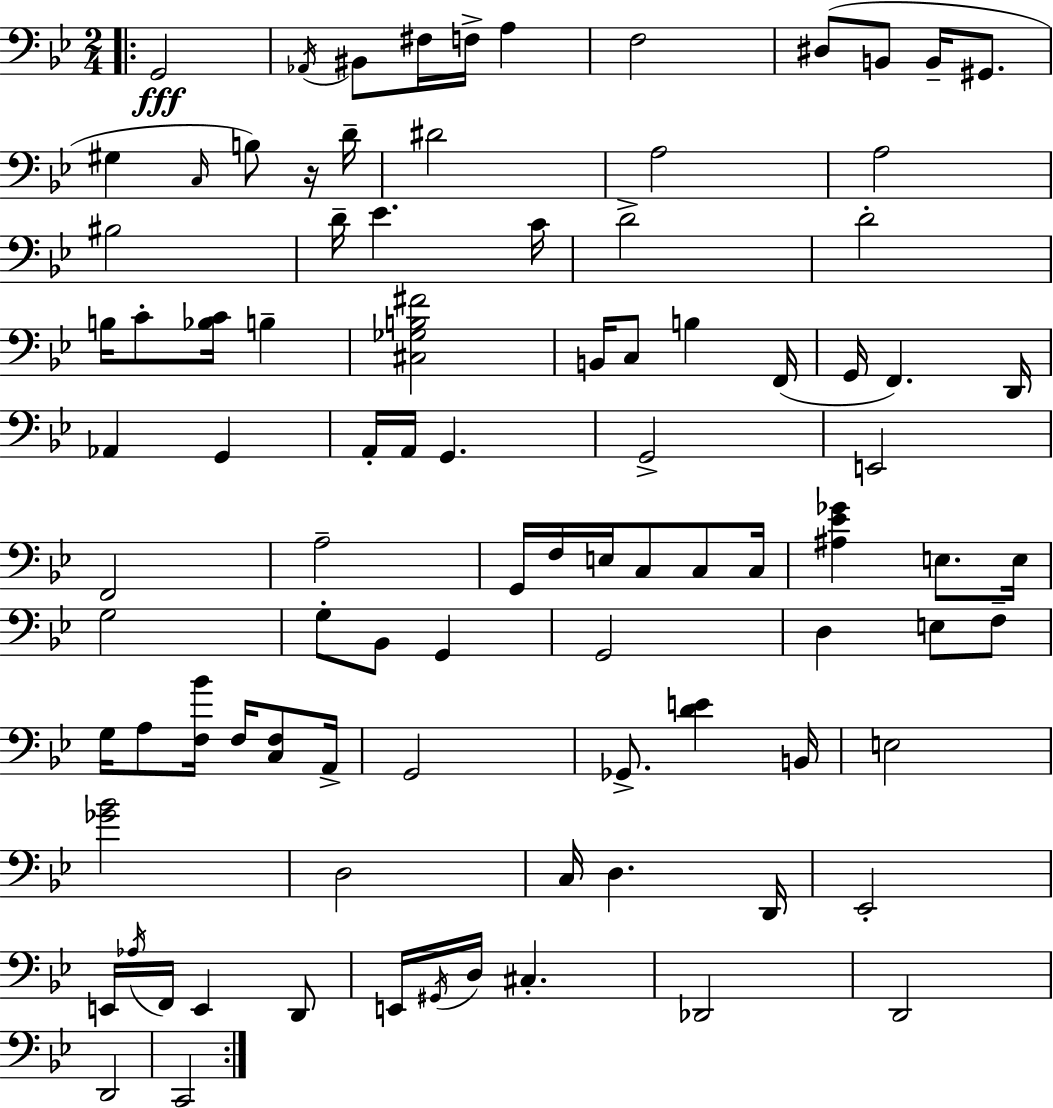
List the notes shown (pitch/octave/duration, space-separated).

G2/h {Ab2/s} B#2/e F#3/s F3/s A3/q F3/h D#3/e B2/e B2/s G#2/e. G#3/q {C3/s} B3/e R/s D4/s D#4/h A3/h A3/h B#3/h D4/s Eb4/q. C4/s D4/h D4/h B3/s C4/e [Bb3,C4]/s B3/q [C#3,Gb3,B3,F#4]/h B2/s C3/e B3/q F2/s G2/s F2/q. D2/s Ab2/q G2/q A2/s A2/s G2/q. G2/h E2/h F2/h A3/h G2/s F3/s E3/s C3/e C3/e C3/s [A#3,Eb4,Gb4]/q E3/e. E3/s G3/h G3/e Bb2/e G2/q G2/h D3/q E3/e F3/e G3/s A3/e [F3,Bb4]/s F3/s [C3,F3]/e A2/s G2/h Gb2/e. [D4,E4]/q B2/s E3/h [Gb4,Bb4]/h D3/h C3/s D3/q. D2/s Eb2/h E2/s {Ab3/s} F2/s E2/q D2/e E2/s {G#2/s} D3/s C#3/q. Db2/h D2/h D2/h C2/h